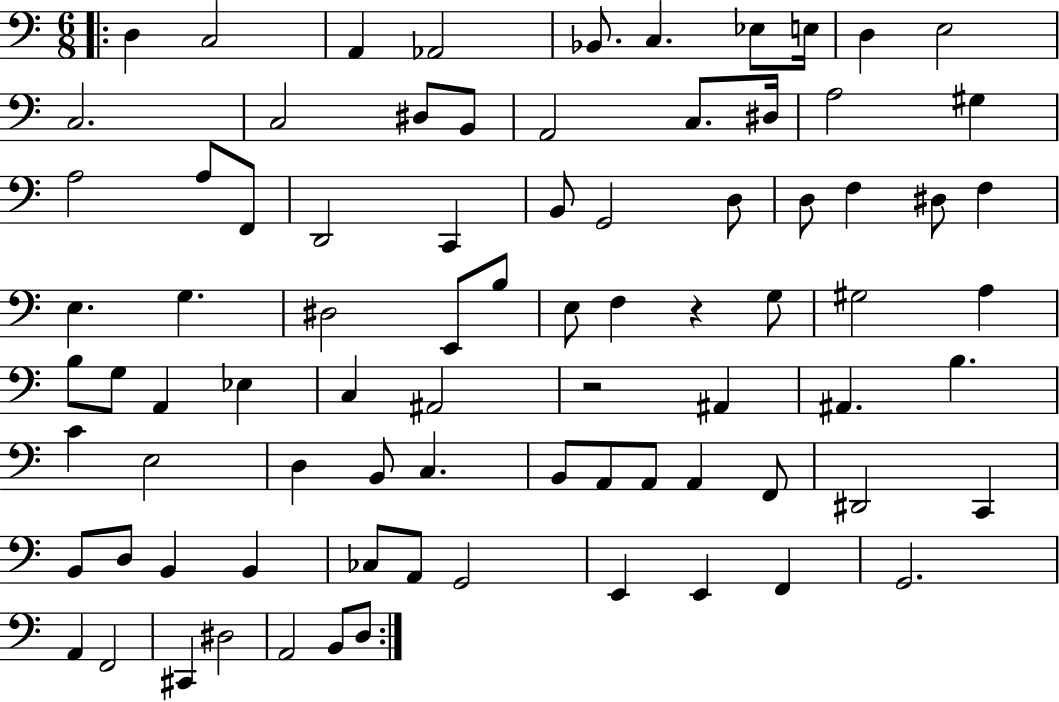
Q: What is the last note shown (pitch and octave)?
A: D3